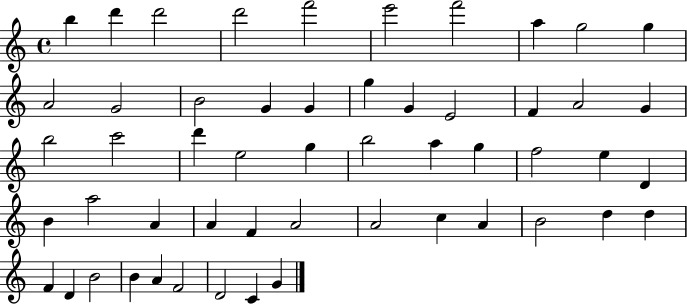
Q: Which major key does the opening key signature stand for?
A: C major